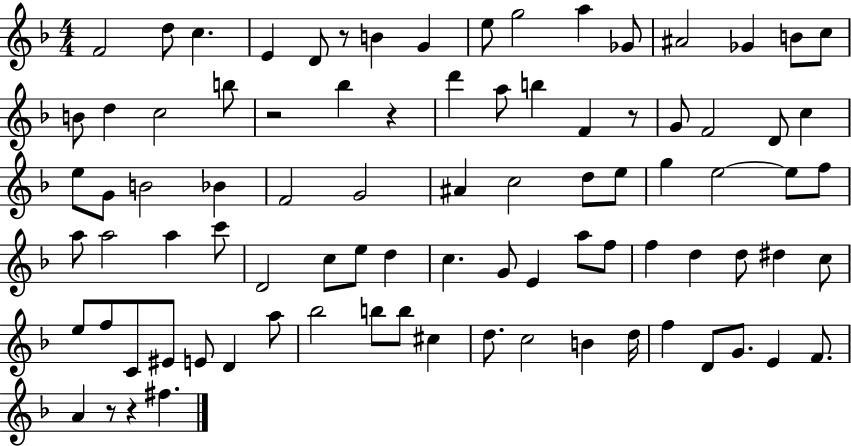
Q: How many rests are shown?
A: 6